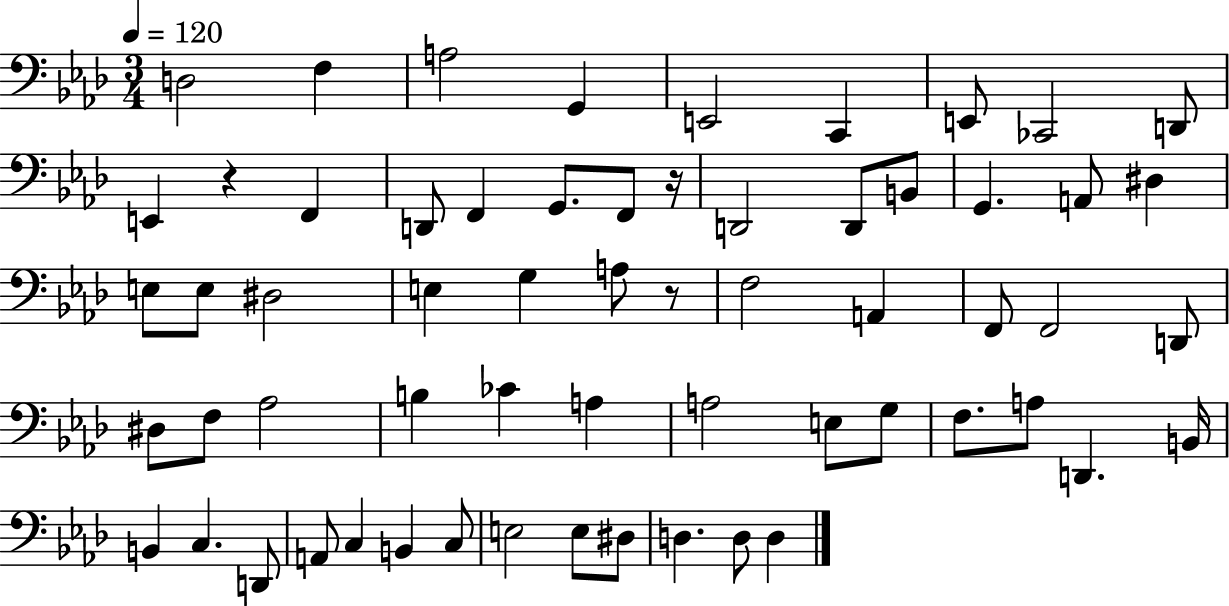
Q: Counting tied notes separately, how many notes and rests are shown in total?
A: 61